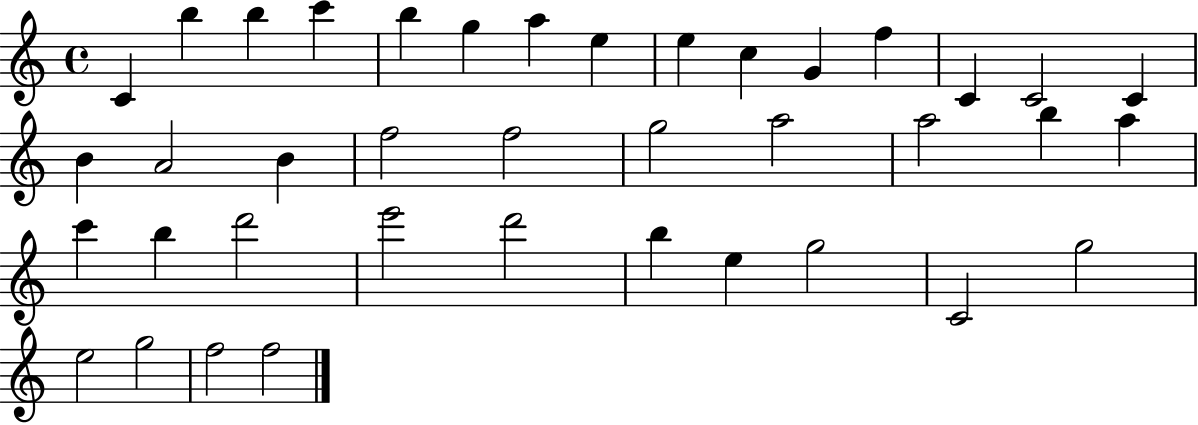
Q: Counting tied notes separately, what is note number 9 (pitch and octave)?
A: E5